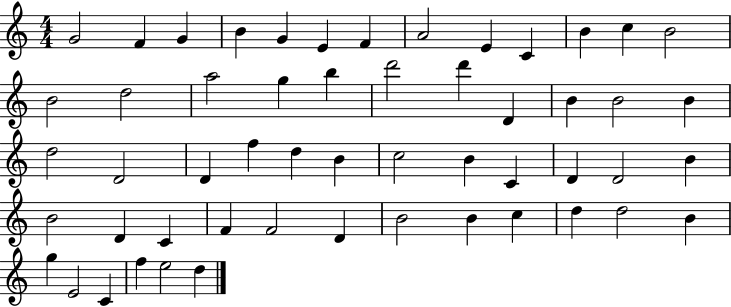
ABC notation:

X:1
T:
M:4/4
L:1/8
K:C
G4 F2 G2 | B2 G2 E2 F2 | A4 E2 C2 | B2 c2 B4 |
B4 d4 | a4 g2 b2 | d'4 d'2 D2 | B2 B4 B2 |
d4 D4 | D2 f2 d2 B2 | c4 B2 C2 | D2 D4 B2 |
B4 D2 C2 | F2 F4 D2 | B4 B2 c2 | d2 d4 B2 |
g2 E4 C2 | f2 e4 d2 |]